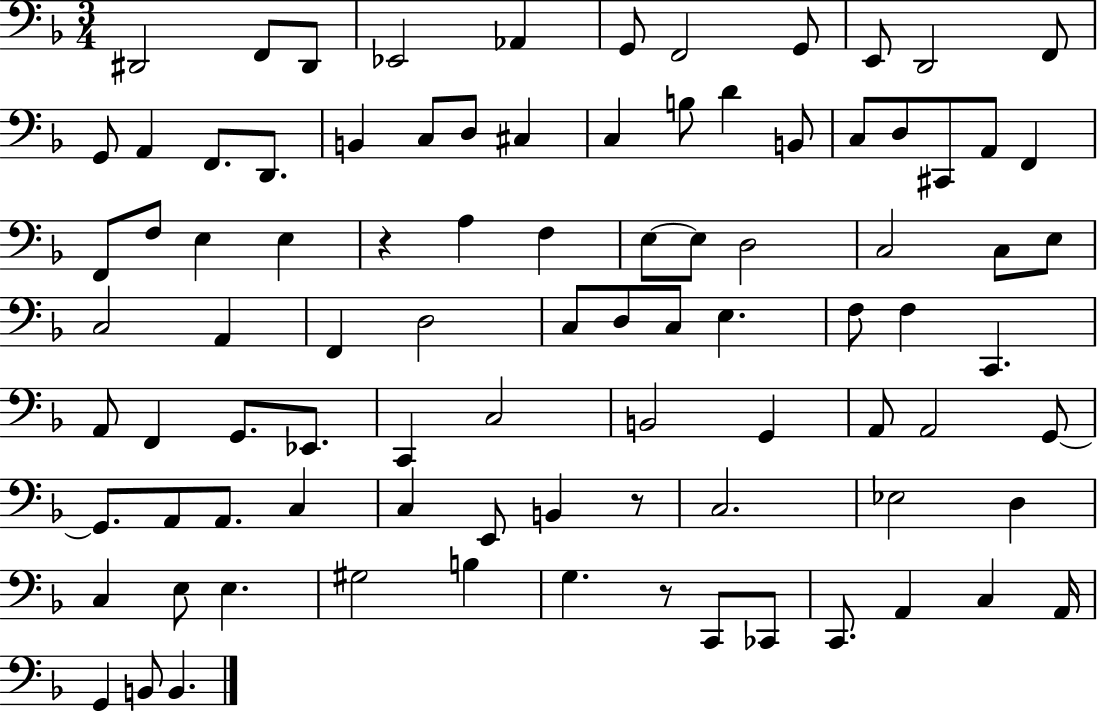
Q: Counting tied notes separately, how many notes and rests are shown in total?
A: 90